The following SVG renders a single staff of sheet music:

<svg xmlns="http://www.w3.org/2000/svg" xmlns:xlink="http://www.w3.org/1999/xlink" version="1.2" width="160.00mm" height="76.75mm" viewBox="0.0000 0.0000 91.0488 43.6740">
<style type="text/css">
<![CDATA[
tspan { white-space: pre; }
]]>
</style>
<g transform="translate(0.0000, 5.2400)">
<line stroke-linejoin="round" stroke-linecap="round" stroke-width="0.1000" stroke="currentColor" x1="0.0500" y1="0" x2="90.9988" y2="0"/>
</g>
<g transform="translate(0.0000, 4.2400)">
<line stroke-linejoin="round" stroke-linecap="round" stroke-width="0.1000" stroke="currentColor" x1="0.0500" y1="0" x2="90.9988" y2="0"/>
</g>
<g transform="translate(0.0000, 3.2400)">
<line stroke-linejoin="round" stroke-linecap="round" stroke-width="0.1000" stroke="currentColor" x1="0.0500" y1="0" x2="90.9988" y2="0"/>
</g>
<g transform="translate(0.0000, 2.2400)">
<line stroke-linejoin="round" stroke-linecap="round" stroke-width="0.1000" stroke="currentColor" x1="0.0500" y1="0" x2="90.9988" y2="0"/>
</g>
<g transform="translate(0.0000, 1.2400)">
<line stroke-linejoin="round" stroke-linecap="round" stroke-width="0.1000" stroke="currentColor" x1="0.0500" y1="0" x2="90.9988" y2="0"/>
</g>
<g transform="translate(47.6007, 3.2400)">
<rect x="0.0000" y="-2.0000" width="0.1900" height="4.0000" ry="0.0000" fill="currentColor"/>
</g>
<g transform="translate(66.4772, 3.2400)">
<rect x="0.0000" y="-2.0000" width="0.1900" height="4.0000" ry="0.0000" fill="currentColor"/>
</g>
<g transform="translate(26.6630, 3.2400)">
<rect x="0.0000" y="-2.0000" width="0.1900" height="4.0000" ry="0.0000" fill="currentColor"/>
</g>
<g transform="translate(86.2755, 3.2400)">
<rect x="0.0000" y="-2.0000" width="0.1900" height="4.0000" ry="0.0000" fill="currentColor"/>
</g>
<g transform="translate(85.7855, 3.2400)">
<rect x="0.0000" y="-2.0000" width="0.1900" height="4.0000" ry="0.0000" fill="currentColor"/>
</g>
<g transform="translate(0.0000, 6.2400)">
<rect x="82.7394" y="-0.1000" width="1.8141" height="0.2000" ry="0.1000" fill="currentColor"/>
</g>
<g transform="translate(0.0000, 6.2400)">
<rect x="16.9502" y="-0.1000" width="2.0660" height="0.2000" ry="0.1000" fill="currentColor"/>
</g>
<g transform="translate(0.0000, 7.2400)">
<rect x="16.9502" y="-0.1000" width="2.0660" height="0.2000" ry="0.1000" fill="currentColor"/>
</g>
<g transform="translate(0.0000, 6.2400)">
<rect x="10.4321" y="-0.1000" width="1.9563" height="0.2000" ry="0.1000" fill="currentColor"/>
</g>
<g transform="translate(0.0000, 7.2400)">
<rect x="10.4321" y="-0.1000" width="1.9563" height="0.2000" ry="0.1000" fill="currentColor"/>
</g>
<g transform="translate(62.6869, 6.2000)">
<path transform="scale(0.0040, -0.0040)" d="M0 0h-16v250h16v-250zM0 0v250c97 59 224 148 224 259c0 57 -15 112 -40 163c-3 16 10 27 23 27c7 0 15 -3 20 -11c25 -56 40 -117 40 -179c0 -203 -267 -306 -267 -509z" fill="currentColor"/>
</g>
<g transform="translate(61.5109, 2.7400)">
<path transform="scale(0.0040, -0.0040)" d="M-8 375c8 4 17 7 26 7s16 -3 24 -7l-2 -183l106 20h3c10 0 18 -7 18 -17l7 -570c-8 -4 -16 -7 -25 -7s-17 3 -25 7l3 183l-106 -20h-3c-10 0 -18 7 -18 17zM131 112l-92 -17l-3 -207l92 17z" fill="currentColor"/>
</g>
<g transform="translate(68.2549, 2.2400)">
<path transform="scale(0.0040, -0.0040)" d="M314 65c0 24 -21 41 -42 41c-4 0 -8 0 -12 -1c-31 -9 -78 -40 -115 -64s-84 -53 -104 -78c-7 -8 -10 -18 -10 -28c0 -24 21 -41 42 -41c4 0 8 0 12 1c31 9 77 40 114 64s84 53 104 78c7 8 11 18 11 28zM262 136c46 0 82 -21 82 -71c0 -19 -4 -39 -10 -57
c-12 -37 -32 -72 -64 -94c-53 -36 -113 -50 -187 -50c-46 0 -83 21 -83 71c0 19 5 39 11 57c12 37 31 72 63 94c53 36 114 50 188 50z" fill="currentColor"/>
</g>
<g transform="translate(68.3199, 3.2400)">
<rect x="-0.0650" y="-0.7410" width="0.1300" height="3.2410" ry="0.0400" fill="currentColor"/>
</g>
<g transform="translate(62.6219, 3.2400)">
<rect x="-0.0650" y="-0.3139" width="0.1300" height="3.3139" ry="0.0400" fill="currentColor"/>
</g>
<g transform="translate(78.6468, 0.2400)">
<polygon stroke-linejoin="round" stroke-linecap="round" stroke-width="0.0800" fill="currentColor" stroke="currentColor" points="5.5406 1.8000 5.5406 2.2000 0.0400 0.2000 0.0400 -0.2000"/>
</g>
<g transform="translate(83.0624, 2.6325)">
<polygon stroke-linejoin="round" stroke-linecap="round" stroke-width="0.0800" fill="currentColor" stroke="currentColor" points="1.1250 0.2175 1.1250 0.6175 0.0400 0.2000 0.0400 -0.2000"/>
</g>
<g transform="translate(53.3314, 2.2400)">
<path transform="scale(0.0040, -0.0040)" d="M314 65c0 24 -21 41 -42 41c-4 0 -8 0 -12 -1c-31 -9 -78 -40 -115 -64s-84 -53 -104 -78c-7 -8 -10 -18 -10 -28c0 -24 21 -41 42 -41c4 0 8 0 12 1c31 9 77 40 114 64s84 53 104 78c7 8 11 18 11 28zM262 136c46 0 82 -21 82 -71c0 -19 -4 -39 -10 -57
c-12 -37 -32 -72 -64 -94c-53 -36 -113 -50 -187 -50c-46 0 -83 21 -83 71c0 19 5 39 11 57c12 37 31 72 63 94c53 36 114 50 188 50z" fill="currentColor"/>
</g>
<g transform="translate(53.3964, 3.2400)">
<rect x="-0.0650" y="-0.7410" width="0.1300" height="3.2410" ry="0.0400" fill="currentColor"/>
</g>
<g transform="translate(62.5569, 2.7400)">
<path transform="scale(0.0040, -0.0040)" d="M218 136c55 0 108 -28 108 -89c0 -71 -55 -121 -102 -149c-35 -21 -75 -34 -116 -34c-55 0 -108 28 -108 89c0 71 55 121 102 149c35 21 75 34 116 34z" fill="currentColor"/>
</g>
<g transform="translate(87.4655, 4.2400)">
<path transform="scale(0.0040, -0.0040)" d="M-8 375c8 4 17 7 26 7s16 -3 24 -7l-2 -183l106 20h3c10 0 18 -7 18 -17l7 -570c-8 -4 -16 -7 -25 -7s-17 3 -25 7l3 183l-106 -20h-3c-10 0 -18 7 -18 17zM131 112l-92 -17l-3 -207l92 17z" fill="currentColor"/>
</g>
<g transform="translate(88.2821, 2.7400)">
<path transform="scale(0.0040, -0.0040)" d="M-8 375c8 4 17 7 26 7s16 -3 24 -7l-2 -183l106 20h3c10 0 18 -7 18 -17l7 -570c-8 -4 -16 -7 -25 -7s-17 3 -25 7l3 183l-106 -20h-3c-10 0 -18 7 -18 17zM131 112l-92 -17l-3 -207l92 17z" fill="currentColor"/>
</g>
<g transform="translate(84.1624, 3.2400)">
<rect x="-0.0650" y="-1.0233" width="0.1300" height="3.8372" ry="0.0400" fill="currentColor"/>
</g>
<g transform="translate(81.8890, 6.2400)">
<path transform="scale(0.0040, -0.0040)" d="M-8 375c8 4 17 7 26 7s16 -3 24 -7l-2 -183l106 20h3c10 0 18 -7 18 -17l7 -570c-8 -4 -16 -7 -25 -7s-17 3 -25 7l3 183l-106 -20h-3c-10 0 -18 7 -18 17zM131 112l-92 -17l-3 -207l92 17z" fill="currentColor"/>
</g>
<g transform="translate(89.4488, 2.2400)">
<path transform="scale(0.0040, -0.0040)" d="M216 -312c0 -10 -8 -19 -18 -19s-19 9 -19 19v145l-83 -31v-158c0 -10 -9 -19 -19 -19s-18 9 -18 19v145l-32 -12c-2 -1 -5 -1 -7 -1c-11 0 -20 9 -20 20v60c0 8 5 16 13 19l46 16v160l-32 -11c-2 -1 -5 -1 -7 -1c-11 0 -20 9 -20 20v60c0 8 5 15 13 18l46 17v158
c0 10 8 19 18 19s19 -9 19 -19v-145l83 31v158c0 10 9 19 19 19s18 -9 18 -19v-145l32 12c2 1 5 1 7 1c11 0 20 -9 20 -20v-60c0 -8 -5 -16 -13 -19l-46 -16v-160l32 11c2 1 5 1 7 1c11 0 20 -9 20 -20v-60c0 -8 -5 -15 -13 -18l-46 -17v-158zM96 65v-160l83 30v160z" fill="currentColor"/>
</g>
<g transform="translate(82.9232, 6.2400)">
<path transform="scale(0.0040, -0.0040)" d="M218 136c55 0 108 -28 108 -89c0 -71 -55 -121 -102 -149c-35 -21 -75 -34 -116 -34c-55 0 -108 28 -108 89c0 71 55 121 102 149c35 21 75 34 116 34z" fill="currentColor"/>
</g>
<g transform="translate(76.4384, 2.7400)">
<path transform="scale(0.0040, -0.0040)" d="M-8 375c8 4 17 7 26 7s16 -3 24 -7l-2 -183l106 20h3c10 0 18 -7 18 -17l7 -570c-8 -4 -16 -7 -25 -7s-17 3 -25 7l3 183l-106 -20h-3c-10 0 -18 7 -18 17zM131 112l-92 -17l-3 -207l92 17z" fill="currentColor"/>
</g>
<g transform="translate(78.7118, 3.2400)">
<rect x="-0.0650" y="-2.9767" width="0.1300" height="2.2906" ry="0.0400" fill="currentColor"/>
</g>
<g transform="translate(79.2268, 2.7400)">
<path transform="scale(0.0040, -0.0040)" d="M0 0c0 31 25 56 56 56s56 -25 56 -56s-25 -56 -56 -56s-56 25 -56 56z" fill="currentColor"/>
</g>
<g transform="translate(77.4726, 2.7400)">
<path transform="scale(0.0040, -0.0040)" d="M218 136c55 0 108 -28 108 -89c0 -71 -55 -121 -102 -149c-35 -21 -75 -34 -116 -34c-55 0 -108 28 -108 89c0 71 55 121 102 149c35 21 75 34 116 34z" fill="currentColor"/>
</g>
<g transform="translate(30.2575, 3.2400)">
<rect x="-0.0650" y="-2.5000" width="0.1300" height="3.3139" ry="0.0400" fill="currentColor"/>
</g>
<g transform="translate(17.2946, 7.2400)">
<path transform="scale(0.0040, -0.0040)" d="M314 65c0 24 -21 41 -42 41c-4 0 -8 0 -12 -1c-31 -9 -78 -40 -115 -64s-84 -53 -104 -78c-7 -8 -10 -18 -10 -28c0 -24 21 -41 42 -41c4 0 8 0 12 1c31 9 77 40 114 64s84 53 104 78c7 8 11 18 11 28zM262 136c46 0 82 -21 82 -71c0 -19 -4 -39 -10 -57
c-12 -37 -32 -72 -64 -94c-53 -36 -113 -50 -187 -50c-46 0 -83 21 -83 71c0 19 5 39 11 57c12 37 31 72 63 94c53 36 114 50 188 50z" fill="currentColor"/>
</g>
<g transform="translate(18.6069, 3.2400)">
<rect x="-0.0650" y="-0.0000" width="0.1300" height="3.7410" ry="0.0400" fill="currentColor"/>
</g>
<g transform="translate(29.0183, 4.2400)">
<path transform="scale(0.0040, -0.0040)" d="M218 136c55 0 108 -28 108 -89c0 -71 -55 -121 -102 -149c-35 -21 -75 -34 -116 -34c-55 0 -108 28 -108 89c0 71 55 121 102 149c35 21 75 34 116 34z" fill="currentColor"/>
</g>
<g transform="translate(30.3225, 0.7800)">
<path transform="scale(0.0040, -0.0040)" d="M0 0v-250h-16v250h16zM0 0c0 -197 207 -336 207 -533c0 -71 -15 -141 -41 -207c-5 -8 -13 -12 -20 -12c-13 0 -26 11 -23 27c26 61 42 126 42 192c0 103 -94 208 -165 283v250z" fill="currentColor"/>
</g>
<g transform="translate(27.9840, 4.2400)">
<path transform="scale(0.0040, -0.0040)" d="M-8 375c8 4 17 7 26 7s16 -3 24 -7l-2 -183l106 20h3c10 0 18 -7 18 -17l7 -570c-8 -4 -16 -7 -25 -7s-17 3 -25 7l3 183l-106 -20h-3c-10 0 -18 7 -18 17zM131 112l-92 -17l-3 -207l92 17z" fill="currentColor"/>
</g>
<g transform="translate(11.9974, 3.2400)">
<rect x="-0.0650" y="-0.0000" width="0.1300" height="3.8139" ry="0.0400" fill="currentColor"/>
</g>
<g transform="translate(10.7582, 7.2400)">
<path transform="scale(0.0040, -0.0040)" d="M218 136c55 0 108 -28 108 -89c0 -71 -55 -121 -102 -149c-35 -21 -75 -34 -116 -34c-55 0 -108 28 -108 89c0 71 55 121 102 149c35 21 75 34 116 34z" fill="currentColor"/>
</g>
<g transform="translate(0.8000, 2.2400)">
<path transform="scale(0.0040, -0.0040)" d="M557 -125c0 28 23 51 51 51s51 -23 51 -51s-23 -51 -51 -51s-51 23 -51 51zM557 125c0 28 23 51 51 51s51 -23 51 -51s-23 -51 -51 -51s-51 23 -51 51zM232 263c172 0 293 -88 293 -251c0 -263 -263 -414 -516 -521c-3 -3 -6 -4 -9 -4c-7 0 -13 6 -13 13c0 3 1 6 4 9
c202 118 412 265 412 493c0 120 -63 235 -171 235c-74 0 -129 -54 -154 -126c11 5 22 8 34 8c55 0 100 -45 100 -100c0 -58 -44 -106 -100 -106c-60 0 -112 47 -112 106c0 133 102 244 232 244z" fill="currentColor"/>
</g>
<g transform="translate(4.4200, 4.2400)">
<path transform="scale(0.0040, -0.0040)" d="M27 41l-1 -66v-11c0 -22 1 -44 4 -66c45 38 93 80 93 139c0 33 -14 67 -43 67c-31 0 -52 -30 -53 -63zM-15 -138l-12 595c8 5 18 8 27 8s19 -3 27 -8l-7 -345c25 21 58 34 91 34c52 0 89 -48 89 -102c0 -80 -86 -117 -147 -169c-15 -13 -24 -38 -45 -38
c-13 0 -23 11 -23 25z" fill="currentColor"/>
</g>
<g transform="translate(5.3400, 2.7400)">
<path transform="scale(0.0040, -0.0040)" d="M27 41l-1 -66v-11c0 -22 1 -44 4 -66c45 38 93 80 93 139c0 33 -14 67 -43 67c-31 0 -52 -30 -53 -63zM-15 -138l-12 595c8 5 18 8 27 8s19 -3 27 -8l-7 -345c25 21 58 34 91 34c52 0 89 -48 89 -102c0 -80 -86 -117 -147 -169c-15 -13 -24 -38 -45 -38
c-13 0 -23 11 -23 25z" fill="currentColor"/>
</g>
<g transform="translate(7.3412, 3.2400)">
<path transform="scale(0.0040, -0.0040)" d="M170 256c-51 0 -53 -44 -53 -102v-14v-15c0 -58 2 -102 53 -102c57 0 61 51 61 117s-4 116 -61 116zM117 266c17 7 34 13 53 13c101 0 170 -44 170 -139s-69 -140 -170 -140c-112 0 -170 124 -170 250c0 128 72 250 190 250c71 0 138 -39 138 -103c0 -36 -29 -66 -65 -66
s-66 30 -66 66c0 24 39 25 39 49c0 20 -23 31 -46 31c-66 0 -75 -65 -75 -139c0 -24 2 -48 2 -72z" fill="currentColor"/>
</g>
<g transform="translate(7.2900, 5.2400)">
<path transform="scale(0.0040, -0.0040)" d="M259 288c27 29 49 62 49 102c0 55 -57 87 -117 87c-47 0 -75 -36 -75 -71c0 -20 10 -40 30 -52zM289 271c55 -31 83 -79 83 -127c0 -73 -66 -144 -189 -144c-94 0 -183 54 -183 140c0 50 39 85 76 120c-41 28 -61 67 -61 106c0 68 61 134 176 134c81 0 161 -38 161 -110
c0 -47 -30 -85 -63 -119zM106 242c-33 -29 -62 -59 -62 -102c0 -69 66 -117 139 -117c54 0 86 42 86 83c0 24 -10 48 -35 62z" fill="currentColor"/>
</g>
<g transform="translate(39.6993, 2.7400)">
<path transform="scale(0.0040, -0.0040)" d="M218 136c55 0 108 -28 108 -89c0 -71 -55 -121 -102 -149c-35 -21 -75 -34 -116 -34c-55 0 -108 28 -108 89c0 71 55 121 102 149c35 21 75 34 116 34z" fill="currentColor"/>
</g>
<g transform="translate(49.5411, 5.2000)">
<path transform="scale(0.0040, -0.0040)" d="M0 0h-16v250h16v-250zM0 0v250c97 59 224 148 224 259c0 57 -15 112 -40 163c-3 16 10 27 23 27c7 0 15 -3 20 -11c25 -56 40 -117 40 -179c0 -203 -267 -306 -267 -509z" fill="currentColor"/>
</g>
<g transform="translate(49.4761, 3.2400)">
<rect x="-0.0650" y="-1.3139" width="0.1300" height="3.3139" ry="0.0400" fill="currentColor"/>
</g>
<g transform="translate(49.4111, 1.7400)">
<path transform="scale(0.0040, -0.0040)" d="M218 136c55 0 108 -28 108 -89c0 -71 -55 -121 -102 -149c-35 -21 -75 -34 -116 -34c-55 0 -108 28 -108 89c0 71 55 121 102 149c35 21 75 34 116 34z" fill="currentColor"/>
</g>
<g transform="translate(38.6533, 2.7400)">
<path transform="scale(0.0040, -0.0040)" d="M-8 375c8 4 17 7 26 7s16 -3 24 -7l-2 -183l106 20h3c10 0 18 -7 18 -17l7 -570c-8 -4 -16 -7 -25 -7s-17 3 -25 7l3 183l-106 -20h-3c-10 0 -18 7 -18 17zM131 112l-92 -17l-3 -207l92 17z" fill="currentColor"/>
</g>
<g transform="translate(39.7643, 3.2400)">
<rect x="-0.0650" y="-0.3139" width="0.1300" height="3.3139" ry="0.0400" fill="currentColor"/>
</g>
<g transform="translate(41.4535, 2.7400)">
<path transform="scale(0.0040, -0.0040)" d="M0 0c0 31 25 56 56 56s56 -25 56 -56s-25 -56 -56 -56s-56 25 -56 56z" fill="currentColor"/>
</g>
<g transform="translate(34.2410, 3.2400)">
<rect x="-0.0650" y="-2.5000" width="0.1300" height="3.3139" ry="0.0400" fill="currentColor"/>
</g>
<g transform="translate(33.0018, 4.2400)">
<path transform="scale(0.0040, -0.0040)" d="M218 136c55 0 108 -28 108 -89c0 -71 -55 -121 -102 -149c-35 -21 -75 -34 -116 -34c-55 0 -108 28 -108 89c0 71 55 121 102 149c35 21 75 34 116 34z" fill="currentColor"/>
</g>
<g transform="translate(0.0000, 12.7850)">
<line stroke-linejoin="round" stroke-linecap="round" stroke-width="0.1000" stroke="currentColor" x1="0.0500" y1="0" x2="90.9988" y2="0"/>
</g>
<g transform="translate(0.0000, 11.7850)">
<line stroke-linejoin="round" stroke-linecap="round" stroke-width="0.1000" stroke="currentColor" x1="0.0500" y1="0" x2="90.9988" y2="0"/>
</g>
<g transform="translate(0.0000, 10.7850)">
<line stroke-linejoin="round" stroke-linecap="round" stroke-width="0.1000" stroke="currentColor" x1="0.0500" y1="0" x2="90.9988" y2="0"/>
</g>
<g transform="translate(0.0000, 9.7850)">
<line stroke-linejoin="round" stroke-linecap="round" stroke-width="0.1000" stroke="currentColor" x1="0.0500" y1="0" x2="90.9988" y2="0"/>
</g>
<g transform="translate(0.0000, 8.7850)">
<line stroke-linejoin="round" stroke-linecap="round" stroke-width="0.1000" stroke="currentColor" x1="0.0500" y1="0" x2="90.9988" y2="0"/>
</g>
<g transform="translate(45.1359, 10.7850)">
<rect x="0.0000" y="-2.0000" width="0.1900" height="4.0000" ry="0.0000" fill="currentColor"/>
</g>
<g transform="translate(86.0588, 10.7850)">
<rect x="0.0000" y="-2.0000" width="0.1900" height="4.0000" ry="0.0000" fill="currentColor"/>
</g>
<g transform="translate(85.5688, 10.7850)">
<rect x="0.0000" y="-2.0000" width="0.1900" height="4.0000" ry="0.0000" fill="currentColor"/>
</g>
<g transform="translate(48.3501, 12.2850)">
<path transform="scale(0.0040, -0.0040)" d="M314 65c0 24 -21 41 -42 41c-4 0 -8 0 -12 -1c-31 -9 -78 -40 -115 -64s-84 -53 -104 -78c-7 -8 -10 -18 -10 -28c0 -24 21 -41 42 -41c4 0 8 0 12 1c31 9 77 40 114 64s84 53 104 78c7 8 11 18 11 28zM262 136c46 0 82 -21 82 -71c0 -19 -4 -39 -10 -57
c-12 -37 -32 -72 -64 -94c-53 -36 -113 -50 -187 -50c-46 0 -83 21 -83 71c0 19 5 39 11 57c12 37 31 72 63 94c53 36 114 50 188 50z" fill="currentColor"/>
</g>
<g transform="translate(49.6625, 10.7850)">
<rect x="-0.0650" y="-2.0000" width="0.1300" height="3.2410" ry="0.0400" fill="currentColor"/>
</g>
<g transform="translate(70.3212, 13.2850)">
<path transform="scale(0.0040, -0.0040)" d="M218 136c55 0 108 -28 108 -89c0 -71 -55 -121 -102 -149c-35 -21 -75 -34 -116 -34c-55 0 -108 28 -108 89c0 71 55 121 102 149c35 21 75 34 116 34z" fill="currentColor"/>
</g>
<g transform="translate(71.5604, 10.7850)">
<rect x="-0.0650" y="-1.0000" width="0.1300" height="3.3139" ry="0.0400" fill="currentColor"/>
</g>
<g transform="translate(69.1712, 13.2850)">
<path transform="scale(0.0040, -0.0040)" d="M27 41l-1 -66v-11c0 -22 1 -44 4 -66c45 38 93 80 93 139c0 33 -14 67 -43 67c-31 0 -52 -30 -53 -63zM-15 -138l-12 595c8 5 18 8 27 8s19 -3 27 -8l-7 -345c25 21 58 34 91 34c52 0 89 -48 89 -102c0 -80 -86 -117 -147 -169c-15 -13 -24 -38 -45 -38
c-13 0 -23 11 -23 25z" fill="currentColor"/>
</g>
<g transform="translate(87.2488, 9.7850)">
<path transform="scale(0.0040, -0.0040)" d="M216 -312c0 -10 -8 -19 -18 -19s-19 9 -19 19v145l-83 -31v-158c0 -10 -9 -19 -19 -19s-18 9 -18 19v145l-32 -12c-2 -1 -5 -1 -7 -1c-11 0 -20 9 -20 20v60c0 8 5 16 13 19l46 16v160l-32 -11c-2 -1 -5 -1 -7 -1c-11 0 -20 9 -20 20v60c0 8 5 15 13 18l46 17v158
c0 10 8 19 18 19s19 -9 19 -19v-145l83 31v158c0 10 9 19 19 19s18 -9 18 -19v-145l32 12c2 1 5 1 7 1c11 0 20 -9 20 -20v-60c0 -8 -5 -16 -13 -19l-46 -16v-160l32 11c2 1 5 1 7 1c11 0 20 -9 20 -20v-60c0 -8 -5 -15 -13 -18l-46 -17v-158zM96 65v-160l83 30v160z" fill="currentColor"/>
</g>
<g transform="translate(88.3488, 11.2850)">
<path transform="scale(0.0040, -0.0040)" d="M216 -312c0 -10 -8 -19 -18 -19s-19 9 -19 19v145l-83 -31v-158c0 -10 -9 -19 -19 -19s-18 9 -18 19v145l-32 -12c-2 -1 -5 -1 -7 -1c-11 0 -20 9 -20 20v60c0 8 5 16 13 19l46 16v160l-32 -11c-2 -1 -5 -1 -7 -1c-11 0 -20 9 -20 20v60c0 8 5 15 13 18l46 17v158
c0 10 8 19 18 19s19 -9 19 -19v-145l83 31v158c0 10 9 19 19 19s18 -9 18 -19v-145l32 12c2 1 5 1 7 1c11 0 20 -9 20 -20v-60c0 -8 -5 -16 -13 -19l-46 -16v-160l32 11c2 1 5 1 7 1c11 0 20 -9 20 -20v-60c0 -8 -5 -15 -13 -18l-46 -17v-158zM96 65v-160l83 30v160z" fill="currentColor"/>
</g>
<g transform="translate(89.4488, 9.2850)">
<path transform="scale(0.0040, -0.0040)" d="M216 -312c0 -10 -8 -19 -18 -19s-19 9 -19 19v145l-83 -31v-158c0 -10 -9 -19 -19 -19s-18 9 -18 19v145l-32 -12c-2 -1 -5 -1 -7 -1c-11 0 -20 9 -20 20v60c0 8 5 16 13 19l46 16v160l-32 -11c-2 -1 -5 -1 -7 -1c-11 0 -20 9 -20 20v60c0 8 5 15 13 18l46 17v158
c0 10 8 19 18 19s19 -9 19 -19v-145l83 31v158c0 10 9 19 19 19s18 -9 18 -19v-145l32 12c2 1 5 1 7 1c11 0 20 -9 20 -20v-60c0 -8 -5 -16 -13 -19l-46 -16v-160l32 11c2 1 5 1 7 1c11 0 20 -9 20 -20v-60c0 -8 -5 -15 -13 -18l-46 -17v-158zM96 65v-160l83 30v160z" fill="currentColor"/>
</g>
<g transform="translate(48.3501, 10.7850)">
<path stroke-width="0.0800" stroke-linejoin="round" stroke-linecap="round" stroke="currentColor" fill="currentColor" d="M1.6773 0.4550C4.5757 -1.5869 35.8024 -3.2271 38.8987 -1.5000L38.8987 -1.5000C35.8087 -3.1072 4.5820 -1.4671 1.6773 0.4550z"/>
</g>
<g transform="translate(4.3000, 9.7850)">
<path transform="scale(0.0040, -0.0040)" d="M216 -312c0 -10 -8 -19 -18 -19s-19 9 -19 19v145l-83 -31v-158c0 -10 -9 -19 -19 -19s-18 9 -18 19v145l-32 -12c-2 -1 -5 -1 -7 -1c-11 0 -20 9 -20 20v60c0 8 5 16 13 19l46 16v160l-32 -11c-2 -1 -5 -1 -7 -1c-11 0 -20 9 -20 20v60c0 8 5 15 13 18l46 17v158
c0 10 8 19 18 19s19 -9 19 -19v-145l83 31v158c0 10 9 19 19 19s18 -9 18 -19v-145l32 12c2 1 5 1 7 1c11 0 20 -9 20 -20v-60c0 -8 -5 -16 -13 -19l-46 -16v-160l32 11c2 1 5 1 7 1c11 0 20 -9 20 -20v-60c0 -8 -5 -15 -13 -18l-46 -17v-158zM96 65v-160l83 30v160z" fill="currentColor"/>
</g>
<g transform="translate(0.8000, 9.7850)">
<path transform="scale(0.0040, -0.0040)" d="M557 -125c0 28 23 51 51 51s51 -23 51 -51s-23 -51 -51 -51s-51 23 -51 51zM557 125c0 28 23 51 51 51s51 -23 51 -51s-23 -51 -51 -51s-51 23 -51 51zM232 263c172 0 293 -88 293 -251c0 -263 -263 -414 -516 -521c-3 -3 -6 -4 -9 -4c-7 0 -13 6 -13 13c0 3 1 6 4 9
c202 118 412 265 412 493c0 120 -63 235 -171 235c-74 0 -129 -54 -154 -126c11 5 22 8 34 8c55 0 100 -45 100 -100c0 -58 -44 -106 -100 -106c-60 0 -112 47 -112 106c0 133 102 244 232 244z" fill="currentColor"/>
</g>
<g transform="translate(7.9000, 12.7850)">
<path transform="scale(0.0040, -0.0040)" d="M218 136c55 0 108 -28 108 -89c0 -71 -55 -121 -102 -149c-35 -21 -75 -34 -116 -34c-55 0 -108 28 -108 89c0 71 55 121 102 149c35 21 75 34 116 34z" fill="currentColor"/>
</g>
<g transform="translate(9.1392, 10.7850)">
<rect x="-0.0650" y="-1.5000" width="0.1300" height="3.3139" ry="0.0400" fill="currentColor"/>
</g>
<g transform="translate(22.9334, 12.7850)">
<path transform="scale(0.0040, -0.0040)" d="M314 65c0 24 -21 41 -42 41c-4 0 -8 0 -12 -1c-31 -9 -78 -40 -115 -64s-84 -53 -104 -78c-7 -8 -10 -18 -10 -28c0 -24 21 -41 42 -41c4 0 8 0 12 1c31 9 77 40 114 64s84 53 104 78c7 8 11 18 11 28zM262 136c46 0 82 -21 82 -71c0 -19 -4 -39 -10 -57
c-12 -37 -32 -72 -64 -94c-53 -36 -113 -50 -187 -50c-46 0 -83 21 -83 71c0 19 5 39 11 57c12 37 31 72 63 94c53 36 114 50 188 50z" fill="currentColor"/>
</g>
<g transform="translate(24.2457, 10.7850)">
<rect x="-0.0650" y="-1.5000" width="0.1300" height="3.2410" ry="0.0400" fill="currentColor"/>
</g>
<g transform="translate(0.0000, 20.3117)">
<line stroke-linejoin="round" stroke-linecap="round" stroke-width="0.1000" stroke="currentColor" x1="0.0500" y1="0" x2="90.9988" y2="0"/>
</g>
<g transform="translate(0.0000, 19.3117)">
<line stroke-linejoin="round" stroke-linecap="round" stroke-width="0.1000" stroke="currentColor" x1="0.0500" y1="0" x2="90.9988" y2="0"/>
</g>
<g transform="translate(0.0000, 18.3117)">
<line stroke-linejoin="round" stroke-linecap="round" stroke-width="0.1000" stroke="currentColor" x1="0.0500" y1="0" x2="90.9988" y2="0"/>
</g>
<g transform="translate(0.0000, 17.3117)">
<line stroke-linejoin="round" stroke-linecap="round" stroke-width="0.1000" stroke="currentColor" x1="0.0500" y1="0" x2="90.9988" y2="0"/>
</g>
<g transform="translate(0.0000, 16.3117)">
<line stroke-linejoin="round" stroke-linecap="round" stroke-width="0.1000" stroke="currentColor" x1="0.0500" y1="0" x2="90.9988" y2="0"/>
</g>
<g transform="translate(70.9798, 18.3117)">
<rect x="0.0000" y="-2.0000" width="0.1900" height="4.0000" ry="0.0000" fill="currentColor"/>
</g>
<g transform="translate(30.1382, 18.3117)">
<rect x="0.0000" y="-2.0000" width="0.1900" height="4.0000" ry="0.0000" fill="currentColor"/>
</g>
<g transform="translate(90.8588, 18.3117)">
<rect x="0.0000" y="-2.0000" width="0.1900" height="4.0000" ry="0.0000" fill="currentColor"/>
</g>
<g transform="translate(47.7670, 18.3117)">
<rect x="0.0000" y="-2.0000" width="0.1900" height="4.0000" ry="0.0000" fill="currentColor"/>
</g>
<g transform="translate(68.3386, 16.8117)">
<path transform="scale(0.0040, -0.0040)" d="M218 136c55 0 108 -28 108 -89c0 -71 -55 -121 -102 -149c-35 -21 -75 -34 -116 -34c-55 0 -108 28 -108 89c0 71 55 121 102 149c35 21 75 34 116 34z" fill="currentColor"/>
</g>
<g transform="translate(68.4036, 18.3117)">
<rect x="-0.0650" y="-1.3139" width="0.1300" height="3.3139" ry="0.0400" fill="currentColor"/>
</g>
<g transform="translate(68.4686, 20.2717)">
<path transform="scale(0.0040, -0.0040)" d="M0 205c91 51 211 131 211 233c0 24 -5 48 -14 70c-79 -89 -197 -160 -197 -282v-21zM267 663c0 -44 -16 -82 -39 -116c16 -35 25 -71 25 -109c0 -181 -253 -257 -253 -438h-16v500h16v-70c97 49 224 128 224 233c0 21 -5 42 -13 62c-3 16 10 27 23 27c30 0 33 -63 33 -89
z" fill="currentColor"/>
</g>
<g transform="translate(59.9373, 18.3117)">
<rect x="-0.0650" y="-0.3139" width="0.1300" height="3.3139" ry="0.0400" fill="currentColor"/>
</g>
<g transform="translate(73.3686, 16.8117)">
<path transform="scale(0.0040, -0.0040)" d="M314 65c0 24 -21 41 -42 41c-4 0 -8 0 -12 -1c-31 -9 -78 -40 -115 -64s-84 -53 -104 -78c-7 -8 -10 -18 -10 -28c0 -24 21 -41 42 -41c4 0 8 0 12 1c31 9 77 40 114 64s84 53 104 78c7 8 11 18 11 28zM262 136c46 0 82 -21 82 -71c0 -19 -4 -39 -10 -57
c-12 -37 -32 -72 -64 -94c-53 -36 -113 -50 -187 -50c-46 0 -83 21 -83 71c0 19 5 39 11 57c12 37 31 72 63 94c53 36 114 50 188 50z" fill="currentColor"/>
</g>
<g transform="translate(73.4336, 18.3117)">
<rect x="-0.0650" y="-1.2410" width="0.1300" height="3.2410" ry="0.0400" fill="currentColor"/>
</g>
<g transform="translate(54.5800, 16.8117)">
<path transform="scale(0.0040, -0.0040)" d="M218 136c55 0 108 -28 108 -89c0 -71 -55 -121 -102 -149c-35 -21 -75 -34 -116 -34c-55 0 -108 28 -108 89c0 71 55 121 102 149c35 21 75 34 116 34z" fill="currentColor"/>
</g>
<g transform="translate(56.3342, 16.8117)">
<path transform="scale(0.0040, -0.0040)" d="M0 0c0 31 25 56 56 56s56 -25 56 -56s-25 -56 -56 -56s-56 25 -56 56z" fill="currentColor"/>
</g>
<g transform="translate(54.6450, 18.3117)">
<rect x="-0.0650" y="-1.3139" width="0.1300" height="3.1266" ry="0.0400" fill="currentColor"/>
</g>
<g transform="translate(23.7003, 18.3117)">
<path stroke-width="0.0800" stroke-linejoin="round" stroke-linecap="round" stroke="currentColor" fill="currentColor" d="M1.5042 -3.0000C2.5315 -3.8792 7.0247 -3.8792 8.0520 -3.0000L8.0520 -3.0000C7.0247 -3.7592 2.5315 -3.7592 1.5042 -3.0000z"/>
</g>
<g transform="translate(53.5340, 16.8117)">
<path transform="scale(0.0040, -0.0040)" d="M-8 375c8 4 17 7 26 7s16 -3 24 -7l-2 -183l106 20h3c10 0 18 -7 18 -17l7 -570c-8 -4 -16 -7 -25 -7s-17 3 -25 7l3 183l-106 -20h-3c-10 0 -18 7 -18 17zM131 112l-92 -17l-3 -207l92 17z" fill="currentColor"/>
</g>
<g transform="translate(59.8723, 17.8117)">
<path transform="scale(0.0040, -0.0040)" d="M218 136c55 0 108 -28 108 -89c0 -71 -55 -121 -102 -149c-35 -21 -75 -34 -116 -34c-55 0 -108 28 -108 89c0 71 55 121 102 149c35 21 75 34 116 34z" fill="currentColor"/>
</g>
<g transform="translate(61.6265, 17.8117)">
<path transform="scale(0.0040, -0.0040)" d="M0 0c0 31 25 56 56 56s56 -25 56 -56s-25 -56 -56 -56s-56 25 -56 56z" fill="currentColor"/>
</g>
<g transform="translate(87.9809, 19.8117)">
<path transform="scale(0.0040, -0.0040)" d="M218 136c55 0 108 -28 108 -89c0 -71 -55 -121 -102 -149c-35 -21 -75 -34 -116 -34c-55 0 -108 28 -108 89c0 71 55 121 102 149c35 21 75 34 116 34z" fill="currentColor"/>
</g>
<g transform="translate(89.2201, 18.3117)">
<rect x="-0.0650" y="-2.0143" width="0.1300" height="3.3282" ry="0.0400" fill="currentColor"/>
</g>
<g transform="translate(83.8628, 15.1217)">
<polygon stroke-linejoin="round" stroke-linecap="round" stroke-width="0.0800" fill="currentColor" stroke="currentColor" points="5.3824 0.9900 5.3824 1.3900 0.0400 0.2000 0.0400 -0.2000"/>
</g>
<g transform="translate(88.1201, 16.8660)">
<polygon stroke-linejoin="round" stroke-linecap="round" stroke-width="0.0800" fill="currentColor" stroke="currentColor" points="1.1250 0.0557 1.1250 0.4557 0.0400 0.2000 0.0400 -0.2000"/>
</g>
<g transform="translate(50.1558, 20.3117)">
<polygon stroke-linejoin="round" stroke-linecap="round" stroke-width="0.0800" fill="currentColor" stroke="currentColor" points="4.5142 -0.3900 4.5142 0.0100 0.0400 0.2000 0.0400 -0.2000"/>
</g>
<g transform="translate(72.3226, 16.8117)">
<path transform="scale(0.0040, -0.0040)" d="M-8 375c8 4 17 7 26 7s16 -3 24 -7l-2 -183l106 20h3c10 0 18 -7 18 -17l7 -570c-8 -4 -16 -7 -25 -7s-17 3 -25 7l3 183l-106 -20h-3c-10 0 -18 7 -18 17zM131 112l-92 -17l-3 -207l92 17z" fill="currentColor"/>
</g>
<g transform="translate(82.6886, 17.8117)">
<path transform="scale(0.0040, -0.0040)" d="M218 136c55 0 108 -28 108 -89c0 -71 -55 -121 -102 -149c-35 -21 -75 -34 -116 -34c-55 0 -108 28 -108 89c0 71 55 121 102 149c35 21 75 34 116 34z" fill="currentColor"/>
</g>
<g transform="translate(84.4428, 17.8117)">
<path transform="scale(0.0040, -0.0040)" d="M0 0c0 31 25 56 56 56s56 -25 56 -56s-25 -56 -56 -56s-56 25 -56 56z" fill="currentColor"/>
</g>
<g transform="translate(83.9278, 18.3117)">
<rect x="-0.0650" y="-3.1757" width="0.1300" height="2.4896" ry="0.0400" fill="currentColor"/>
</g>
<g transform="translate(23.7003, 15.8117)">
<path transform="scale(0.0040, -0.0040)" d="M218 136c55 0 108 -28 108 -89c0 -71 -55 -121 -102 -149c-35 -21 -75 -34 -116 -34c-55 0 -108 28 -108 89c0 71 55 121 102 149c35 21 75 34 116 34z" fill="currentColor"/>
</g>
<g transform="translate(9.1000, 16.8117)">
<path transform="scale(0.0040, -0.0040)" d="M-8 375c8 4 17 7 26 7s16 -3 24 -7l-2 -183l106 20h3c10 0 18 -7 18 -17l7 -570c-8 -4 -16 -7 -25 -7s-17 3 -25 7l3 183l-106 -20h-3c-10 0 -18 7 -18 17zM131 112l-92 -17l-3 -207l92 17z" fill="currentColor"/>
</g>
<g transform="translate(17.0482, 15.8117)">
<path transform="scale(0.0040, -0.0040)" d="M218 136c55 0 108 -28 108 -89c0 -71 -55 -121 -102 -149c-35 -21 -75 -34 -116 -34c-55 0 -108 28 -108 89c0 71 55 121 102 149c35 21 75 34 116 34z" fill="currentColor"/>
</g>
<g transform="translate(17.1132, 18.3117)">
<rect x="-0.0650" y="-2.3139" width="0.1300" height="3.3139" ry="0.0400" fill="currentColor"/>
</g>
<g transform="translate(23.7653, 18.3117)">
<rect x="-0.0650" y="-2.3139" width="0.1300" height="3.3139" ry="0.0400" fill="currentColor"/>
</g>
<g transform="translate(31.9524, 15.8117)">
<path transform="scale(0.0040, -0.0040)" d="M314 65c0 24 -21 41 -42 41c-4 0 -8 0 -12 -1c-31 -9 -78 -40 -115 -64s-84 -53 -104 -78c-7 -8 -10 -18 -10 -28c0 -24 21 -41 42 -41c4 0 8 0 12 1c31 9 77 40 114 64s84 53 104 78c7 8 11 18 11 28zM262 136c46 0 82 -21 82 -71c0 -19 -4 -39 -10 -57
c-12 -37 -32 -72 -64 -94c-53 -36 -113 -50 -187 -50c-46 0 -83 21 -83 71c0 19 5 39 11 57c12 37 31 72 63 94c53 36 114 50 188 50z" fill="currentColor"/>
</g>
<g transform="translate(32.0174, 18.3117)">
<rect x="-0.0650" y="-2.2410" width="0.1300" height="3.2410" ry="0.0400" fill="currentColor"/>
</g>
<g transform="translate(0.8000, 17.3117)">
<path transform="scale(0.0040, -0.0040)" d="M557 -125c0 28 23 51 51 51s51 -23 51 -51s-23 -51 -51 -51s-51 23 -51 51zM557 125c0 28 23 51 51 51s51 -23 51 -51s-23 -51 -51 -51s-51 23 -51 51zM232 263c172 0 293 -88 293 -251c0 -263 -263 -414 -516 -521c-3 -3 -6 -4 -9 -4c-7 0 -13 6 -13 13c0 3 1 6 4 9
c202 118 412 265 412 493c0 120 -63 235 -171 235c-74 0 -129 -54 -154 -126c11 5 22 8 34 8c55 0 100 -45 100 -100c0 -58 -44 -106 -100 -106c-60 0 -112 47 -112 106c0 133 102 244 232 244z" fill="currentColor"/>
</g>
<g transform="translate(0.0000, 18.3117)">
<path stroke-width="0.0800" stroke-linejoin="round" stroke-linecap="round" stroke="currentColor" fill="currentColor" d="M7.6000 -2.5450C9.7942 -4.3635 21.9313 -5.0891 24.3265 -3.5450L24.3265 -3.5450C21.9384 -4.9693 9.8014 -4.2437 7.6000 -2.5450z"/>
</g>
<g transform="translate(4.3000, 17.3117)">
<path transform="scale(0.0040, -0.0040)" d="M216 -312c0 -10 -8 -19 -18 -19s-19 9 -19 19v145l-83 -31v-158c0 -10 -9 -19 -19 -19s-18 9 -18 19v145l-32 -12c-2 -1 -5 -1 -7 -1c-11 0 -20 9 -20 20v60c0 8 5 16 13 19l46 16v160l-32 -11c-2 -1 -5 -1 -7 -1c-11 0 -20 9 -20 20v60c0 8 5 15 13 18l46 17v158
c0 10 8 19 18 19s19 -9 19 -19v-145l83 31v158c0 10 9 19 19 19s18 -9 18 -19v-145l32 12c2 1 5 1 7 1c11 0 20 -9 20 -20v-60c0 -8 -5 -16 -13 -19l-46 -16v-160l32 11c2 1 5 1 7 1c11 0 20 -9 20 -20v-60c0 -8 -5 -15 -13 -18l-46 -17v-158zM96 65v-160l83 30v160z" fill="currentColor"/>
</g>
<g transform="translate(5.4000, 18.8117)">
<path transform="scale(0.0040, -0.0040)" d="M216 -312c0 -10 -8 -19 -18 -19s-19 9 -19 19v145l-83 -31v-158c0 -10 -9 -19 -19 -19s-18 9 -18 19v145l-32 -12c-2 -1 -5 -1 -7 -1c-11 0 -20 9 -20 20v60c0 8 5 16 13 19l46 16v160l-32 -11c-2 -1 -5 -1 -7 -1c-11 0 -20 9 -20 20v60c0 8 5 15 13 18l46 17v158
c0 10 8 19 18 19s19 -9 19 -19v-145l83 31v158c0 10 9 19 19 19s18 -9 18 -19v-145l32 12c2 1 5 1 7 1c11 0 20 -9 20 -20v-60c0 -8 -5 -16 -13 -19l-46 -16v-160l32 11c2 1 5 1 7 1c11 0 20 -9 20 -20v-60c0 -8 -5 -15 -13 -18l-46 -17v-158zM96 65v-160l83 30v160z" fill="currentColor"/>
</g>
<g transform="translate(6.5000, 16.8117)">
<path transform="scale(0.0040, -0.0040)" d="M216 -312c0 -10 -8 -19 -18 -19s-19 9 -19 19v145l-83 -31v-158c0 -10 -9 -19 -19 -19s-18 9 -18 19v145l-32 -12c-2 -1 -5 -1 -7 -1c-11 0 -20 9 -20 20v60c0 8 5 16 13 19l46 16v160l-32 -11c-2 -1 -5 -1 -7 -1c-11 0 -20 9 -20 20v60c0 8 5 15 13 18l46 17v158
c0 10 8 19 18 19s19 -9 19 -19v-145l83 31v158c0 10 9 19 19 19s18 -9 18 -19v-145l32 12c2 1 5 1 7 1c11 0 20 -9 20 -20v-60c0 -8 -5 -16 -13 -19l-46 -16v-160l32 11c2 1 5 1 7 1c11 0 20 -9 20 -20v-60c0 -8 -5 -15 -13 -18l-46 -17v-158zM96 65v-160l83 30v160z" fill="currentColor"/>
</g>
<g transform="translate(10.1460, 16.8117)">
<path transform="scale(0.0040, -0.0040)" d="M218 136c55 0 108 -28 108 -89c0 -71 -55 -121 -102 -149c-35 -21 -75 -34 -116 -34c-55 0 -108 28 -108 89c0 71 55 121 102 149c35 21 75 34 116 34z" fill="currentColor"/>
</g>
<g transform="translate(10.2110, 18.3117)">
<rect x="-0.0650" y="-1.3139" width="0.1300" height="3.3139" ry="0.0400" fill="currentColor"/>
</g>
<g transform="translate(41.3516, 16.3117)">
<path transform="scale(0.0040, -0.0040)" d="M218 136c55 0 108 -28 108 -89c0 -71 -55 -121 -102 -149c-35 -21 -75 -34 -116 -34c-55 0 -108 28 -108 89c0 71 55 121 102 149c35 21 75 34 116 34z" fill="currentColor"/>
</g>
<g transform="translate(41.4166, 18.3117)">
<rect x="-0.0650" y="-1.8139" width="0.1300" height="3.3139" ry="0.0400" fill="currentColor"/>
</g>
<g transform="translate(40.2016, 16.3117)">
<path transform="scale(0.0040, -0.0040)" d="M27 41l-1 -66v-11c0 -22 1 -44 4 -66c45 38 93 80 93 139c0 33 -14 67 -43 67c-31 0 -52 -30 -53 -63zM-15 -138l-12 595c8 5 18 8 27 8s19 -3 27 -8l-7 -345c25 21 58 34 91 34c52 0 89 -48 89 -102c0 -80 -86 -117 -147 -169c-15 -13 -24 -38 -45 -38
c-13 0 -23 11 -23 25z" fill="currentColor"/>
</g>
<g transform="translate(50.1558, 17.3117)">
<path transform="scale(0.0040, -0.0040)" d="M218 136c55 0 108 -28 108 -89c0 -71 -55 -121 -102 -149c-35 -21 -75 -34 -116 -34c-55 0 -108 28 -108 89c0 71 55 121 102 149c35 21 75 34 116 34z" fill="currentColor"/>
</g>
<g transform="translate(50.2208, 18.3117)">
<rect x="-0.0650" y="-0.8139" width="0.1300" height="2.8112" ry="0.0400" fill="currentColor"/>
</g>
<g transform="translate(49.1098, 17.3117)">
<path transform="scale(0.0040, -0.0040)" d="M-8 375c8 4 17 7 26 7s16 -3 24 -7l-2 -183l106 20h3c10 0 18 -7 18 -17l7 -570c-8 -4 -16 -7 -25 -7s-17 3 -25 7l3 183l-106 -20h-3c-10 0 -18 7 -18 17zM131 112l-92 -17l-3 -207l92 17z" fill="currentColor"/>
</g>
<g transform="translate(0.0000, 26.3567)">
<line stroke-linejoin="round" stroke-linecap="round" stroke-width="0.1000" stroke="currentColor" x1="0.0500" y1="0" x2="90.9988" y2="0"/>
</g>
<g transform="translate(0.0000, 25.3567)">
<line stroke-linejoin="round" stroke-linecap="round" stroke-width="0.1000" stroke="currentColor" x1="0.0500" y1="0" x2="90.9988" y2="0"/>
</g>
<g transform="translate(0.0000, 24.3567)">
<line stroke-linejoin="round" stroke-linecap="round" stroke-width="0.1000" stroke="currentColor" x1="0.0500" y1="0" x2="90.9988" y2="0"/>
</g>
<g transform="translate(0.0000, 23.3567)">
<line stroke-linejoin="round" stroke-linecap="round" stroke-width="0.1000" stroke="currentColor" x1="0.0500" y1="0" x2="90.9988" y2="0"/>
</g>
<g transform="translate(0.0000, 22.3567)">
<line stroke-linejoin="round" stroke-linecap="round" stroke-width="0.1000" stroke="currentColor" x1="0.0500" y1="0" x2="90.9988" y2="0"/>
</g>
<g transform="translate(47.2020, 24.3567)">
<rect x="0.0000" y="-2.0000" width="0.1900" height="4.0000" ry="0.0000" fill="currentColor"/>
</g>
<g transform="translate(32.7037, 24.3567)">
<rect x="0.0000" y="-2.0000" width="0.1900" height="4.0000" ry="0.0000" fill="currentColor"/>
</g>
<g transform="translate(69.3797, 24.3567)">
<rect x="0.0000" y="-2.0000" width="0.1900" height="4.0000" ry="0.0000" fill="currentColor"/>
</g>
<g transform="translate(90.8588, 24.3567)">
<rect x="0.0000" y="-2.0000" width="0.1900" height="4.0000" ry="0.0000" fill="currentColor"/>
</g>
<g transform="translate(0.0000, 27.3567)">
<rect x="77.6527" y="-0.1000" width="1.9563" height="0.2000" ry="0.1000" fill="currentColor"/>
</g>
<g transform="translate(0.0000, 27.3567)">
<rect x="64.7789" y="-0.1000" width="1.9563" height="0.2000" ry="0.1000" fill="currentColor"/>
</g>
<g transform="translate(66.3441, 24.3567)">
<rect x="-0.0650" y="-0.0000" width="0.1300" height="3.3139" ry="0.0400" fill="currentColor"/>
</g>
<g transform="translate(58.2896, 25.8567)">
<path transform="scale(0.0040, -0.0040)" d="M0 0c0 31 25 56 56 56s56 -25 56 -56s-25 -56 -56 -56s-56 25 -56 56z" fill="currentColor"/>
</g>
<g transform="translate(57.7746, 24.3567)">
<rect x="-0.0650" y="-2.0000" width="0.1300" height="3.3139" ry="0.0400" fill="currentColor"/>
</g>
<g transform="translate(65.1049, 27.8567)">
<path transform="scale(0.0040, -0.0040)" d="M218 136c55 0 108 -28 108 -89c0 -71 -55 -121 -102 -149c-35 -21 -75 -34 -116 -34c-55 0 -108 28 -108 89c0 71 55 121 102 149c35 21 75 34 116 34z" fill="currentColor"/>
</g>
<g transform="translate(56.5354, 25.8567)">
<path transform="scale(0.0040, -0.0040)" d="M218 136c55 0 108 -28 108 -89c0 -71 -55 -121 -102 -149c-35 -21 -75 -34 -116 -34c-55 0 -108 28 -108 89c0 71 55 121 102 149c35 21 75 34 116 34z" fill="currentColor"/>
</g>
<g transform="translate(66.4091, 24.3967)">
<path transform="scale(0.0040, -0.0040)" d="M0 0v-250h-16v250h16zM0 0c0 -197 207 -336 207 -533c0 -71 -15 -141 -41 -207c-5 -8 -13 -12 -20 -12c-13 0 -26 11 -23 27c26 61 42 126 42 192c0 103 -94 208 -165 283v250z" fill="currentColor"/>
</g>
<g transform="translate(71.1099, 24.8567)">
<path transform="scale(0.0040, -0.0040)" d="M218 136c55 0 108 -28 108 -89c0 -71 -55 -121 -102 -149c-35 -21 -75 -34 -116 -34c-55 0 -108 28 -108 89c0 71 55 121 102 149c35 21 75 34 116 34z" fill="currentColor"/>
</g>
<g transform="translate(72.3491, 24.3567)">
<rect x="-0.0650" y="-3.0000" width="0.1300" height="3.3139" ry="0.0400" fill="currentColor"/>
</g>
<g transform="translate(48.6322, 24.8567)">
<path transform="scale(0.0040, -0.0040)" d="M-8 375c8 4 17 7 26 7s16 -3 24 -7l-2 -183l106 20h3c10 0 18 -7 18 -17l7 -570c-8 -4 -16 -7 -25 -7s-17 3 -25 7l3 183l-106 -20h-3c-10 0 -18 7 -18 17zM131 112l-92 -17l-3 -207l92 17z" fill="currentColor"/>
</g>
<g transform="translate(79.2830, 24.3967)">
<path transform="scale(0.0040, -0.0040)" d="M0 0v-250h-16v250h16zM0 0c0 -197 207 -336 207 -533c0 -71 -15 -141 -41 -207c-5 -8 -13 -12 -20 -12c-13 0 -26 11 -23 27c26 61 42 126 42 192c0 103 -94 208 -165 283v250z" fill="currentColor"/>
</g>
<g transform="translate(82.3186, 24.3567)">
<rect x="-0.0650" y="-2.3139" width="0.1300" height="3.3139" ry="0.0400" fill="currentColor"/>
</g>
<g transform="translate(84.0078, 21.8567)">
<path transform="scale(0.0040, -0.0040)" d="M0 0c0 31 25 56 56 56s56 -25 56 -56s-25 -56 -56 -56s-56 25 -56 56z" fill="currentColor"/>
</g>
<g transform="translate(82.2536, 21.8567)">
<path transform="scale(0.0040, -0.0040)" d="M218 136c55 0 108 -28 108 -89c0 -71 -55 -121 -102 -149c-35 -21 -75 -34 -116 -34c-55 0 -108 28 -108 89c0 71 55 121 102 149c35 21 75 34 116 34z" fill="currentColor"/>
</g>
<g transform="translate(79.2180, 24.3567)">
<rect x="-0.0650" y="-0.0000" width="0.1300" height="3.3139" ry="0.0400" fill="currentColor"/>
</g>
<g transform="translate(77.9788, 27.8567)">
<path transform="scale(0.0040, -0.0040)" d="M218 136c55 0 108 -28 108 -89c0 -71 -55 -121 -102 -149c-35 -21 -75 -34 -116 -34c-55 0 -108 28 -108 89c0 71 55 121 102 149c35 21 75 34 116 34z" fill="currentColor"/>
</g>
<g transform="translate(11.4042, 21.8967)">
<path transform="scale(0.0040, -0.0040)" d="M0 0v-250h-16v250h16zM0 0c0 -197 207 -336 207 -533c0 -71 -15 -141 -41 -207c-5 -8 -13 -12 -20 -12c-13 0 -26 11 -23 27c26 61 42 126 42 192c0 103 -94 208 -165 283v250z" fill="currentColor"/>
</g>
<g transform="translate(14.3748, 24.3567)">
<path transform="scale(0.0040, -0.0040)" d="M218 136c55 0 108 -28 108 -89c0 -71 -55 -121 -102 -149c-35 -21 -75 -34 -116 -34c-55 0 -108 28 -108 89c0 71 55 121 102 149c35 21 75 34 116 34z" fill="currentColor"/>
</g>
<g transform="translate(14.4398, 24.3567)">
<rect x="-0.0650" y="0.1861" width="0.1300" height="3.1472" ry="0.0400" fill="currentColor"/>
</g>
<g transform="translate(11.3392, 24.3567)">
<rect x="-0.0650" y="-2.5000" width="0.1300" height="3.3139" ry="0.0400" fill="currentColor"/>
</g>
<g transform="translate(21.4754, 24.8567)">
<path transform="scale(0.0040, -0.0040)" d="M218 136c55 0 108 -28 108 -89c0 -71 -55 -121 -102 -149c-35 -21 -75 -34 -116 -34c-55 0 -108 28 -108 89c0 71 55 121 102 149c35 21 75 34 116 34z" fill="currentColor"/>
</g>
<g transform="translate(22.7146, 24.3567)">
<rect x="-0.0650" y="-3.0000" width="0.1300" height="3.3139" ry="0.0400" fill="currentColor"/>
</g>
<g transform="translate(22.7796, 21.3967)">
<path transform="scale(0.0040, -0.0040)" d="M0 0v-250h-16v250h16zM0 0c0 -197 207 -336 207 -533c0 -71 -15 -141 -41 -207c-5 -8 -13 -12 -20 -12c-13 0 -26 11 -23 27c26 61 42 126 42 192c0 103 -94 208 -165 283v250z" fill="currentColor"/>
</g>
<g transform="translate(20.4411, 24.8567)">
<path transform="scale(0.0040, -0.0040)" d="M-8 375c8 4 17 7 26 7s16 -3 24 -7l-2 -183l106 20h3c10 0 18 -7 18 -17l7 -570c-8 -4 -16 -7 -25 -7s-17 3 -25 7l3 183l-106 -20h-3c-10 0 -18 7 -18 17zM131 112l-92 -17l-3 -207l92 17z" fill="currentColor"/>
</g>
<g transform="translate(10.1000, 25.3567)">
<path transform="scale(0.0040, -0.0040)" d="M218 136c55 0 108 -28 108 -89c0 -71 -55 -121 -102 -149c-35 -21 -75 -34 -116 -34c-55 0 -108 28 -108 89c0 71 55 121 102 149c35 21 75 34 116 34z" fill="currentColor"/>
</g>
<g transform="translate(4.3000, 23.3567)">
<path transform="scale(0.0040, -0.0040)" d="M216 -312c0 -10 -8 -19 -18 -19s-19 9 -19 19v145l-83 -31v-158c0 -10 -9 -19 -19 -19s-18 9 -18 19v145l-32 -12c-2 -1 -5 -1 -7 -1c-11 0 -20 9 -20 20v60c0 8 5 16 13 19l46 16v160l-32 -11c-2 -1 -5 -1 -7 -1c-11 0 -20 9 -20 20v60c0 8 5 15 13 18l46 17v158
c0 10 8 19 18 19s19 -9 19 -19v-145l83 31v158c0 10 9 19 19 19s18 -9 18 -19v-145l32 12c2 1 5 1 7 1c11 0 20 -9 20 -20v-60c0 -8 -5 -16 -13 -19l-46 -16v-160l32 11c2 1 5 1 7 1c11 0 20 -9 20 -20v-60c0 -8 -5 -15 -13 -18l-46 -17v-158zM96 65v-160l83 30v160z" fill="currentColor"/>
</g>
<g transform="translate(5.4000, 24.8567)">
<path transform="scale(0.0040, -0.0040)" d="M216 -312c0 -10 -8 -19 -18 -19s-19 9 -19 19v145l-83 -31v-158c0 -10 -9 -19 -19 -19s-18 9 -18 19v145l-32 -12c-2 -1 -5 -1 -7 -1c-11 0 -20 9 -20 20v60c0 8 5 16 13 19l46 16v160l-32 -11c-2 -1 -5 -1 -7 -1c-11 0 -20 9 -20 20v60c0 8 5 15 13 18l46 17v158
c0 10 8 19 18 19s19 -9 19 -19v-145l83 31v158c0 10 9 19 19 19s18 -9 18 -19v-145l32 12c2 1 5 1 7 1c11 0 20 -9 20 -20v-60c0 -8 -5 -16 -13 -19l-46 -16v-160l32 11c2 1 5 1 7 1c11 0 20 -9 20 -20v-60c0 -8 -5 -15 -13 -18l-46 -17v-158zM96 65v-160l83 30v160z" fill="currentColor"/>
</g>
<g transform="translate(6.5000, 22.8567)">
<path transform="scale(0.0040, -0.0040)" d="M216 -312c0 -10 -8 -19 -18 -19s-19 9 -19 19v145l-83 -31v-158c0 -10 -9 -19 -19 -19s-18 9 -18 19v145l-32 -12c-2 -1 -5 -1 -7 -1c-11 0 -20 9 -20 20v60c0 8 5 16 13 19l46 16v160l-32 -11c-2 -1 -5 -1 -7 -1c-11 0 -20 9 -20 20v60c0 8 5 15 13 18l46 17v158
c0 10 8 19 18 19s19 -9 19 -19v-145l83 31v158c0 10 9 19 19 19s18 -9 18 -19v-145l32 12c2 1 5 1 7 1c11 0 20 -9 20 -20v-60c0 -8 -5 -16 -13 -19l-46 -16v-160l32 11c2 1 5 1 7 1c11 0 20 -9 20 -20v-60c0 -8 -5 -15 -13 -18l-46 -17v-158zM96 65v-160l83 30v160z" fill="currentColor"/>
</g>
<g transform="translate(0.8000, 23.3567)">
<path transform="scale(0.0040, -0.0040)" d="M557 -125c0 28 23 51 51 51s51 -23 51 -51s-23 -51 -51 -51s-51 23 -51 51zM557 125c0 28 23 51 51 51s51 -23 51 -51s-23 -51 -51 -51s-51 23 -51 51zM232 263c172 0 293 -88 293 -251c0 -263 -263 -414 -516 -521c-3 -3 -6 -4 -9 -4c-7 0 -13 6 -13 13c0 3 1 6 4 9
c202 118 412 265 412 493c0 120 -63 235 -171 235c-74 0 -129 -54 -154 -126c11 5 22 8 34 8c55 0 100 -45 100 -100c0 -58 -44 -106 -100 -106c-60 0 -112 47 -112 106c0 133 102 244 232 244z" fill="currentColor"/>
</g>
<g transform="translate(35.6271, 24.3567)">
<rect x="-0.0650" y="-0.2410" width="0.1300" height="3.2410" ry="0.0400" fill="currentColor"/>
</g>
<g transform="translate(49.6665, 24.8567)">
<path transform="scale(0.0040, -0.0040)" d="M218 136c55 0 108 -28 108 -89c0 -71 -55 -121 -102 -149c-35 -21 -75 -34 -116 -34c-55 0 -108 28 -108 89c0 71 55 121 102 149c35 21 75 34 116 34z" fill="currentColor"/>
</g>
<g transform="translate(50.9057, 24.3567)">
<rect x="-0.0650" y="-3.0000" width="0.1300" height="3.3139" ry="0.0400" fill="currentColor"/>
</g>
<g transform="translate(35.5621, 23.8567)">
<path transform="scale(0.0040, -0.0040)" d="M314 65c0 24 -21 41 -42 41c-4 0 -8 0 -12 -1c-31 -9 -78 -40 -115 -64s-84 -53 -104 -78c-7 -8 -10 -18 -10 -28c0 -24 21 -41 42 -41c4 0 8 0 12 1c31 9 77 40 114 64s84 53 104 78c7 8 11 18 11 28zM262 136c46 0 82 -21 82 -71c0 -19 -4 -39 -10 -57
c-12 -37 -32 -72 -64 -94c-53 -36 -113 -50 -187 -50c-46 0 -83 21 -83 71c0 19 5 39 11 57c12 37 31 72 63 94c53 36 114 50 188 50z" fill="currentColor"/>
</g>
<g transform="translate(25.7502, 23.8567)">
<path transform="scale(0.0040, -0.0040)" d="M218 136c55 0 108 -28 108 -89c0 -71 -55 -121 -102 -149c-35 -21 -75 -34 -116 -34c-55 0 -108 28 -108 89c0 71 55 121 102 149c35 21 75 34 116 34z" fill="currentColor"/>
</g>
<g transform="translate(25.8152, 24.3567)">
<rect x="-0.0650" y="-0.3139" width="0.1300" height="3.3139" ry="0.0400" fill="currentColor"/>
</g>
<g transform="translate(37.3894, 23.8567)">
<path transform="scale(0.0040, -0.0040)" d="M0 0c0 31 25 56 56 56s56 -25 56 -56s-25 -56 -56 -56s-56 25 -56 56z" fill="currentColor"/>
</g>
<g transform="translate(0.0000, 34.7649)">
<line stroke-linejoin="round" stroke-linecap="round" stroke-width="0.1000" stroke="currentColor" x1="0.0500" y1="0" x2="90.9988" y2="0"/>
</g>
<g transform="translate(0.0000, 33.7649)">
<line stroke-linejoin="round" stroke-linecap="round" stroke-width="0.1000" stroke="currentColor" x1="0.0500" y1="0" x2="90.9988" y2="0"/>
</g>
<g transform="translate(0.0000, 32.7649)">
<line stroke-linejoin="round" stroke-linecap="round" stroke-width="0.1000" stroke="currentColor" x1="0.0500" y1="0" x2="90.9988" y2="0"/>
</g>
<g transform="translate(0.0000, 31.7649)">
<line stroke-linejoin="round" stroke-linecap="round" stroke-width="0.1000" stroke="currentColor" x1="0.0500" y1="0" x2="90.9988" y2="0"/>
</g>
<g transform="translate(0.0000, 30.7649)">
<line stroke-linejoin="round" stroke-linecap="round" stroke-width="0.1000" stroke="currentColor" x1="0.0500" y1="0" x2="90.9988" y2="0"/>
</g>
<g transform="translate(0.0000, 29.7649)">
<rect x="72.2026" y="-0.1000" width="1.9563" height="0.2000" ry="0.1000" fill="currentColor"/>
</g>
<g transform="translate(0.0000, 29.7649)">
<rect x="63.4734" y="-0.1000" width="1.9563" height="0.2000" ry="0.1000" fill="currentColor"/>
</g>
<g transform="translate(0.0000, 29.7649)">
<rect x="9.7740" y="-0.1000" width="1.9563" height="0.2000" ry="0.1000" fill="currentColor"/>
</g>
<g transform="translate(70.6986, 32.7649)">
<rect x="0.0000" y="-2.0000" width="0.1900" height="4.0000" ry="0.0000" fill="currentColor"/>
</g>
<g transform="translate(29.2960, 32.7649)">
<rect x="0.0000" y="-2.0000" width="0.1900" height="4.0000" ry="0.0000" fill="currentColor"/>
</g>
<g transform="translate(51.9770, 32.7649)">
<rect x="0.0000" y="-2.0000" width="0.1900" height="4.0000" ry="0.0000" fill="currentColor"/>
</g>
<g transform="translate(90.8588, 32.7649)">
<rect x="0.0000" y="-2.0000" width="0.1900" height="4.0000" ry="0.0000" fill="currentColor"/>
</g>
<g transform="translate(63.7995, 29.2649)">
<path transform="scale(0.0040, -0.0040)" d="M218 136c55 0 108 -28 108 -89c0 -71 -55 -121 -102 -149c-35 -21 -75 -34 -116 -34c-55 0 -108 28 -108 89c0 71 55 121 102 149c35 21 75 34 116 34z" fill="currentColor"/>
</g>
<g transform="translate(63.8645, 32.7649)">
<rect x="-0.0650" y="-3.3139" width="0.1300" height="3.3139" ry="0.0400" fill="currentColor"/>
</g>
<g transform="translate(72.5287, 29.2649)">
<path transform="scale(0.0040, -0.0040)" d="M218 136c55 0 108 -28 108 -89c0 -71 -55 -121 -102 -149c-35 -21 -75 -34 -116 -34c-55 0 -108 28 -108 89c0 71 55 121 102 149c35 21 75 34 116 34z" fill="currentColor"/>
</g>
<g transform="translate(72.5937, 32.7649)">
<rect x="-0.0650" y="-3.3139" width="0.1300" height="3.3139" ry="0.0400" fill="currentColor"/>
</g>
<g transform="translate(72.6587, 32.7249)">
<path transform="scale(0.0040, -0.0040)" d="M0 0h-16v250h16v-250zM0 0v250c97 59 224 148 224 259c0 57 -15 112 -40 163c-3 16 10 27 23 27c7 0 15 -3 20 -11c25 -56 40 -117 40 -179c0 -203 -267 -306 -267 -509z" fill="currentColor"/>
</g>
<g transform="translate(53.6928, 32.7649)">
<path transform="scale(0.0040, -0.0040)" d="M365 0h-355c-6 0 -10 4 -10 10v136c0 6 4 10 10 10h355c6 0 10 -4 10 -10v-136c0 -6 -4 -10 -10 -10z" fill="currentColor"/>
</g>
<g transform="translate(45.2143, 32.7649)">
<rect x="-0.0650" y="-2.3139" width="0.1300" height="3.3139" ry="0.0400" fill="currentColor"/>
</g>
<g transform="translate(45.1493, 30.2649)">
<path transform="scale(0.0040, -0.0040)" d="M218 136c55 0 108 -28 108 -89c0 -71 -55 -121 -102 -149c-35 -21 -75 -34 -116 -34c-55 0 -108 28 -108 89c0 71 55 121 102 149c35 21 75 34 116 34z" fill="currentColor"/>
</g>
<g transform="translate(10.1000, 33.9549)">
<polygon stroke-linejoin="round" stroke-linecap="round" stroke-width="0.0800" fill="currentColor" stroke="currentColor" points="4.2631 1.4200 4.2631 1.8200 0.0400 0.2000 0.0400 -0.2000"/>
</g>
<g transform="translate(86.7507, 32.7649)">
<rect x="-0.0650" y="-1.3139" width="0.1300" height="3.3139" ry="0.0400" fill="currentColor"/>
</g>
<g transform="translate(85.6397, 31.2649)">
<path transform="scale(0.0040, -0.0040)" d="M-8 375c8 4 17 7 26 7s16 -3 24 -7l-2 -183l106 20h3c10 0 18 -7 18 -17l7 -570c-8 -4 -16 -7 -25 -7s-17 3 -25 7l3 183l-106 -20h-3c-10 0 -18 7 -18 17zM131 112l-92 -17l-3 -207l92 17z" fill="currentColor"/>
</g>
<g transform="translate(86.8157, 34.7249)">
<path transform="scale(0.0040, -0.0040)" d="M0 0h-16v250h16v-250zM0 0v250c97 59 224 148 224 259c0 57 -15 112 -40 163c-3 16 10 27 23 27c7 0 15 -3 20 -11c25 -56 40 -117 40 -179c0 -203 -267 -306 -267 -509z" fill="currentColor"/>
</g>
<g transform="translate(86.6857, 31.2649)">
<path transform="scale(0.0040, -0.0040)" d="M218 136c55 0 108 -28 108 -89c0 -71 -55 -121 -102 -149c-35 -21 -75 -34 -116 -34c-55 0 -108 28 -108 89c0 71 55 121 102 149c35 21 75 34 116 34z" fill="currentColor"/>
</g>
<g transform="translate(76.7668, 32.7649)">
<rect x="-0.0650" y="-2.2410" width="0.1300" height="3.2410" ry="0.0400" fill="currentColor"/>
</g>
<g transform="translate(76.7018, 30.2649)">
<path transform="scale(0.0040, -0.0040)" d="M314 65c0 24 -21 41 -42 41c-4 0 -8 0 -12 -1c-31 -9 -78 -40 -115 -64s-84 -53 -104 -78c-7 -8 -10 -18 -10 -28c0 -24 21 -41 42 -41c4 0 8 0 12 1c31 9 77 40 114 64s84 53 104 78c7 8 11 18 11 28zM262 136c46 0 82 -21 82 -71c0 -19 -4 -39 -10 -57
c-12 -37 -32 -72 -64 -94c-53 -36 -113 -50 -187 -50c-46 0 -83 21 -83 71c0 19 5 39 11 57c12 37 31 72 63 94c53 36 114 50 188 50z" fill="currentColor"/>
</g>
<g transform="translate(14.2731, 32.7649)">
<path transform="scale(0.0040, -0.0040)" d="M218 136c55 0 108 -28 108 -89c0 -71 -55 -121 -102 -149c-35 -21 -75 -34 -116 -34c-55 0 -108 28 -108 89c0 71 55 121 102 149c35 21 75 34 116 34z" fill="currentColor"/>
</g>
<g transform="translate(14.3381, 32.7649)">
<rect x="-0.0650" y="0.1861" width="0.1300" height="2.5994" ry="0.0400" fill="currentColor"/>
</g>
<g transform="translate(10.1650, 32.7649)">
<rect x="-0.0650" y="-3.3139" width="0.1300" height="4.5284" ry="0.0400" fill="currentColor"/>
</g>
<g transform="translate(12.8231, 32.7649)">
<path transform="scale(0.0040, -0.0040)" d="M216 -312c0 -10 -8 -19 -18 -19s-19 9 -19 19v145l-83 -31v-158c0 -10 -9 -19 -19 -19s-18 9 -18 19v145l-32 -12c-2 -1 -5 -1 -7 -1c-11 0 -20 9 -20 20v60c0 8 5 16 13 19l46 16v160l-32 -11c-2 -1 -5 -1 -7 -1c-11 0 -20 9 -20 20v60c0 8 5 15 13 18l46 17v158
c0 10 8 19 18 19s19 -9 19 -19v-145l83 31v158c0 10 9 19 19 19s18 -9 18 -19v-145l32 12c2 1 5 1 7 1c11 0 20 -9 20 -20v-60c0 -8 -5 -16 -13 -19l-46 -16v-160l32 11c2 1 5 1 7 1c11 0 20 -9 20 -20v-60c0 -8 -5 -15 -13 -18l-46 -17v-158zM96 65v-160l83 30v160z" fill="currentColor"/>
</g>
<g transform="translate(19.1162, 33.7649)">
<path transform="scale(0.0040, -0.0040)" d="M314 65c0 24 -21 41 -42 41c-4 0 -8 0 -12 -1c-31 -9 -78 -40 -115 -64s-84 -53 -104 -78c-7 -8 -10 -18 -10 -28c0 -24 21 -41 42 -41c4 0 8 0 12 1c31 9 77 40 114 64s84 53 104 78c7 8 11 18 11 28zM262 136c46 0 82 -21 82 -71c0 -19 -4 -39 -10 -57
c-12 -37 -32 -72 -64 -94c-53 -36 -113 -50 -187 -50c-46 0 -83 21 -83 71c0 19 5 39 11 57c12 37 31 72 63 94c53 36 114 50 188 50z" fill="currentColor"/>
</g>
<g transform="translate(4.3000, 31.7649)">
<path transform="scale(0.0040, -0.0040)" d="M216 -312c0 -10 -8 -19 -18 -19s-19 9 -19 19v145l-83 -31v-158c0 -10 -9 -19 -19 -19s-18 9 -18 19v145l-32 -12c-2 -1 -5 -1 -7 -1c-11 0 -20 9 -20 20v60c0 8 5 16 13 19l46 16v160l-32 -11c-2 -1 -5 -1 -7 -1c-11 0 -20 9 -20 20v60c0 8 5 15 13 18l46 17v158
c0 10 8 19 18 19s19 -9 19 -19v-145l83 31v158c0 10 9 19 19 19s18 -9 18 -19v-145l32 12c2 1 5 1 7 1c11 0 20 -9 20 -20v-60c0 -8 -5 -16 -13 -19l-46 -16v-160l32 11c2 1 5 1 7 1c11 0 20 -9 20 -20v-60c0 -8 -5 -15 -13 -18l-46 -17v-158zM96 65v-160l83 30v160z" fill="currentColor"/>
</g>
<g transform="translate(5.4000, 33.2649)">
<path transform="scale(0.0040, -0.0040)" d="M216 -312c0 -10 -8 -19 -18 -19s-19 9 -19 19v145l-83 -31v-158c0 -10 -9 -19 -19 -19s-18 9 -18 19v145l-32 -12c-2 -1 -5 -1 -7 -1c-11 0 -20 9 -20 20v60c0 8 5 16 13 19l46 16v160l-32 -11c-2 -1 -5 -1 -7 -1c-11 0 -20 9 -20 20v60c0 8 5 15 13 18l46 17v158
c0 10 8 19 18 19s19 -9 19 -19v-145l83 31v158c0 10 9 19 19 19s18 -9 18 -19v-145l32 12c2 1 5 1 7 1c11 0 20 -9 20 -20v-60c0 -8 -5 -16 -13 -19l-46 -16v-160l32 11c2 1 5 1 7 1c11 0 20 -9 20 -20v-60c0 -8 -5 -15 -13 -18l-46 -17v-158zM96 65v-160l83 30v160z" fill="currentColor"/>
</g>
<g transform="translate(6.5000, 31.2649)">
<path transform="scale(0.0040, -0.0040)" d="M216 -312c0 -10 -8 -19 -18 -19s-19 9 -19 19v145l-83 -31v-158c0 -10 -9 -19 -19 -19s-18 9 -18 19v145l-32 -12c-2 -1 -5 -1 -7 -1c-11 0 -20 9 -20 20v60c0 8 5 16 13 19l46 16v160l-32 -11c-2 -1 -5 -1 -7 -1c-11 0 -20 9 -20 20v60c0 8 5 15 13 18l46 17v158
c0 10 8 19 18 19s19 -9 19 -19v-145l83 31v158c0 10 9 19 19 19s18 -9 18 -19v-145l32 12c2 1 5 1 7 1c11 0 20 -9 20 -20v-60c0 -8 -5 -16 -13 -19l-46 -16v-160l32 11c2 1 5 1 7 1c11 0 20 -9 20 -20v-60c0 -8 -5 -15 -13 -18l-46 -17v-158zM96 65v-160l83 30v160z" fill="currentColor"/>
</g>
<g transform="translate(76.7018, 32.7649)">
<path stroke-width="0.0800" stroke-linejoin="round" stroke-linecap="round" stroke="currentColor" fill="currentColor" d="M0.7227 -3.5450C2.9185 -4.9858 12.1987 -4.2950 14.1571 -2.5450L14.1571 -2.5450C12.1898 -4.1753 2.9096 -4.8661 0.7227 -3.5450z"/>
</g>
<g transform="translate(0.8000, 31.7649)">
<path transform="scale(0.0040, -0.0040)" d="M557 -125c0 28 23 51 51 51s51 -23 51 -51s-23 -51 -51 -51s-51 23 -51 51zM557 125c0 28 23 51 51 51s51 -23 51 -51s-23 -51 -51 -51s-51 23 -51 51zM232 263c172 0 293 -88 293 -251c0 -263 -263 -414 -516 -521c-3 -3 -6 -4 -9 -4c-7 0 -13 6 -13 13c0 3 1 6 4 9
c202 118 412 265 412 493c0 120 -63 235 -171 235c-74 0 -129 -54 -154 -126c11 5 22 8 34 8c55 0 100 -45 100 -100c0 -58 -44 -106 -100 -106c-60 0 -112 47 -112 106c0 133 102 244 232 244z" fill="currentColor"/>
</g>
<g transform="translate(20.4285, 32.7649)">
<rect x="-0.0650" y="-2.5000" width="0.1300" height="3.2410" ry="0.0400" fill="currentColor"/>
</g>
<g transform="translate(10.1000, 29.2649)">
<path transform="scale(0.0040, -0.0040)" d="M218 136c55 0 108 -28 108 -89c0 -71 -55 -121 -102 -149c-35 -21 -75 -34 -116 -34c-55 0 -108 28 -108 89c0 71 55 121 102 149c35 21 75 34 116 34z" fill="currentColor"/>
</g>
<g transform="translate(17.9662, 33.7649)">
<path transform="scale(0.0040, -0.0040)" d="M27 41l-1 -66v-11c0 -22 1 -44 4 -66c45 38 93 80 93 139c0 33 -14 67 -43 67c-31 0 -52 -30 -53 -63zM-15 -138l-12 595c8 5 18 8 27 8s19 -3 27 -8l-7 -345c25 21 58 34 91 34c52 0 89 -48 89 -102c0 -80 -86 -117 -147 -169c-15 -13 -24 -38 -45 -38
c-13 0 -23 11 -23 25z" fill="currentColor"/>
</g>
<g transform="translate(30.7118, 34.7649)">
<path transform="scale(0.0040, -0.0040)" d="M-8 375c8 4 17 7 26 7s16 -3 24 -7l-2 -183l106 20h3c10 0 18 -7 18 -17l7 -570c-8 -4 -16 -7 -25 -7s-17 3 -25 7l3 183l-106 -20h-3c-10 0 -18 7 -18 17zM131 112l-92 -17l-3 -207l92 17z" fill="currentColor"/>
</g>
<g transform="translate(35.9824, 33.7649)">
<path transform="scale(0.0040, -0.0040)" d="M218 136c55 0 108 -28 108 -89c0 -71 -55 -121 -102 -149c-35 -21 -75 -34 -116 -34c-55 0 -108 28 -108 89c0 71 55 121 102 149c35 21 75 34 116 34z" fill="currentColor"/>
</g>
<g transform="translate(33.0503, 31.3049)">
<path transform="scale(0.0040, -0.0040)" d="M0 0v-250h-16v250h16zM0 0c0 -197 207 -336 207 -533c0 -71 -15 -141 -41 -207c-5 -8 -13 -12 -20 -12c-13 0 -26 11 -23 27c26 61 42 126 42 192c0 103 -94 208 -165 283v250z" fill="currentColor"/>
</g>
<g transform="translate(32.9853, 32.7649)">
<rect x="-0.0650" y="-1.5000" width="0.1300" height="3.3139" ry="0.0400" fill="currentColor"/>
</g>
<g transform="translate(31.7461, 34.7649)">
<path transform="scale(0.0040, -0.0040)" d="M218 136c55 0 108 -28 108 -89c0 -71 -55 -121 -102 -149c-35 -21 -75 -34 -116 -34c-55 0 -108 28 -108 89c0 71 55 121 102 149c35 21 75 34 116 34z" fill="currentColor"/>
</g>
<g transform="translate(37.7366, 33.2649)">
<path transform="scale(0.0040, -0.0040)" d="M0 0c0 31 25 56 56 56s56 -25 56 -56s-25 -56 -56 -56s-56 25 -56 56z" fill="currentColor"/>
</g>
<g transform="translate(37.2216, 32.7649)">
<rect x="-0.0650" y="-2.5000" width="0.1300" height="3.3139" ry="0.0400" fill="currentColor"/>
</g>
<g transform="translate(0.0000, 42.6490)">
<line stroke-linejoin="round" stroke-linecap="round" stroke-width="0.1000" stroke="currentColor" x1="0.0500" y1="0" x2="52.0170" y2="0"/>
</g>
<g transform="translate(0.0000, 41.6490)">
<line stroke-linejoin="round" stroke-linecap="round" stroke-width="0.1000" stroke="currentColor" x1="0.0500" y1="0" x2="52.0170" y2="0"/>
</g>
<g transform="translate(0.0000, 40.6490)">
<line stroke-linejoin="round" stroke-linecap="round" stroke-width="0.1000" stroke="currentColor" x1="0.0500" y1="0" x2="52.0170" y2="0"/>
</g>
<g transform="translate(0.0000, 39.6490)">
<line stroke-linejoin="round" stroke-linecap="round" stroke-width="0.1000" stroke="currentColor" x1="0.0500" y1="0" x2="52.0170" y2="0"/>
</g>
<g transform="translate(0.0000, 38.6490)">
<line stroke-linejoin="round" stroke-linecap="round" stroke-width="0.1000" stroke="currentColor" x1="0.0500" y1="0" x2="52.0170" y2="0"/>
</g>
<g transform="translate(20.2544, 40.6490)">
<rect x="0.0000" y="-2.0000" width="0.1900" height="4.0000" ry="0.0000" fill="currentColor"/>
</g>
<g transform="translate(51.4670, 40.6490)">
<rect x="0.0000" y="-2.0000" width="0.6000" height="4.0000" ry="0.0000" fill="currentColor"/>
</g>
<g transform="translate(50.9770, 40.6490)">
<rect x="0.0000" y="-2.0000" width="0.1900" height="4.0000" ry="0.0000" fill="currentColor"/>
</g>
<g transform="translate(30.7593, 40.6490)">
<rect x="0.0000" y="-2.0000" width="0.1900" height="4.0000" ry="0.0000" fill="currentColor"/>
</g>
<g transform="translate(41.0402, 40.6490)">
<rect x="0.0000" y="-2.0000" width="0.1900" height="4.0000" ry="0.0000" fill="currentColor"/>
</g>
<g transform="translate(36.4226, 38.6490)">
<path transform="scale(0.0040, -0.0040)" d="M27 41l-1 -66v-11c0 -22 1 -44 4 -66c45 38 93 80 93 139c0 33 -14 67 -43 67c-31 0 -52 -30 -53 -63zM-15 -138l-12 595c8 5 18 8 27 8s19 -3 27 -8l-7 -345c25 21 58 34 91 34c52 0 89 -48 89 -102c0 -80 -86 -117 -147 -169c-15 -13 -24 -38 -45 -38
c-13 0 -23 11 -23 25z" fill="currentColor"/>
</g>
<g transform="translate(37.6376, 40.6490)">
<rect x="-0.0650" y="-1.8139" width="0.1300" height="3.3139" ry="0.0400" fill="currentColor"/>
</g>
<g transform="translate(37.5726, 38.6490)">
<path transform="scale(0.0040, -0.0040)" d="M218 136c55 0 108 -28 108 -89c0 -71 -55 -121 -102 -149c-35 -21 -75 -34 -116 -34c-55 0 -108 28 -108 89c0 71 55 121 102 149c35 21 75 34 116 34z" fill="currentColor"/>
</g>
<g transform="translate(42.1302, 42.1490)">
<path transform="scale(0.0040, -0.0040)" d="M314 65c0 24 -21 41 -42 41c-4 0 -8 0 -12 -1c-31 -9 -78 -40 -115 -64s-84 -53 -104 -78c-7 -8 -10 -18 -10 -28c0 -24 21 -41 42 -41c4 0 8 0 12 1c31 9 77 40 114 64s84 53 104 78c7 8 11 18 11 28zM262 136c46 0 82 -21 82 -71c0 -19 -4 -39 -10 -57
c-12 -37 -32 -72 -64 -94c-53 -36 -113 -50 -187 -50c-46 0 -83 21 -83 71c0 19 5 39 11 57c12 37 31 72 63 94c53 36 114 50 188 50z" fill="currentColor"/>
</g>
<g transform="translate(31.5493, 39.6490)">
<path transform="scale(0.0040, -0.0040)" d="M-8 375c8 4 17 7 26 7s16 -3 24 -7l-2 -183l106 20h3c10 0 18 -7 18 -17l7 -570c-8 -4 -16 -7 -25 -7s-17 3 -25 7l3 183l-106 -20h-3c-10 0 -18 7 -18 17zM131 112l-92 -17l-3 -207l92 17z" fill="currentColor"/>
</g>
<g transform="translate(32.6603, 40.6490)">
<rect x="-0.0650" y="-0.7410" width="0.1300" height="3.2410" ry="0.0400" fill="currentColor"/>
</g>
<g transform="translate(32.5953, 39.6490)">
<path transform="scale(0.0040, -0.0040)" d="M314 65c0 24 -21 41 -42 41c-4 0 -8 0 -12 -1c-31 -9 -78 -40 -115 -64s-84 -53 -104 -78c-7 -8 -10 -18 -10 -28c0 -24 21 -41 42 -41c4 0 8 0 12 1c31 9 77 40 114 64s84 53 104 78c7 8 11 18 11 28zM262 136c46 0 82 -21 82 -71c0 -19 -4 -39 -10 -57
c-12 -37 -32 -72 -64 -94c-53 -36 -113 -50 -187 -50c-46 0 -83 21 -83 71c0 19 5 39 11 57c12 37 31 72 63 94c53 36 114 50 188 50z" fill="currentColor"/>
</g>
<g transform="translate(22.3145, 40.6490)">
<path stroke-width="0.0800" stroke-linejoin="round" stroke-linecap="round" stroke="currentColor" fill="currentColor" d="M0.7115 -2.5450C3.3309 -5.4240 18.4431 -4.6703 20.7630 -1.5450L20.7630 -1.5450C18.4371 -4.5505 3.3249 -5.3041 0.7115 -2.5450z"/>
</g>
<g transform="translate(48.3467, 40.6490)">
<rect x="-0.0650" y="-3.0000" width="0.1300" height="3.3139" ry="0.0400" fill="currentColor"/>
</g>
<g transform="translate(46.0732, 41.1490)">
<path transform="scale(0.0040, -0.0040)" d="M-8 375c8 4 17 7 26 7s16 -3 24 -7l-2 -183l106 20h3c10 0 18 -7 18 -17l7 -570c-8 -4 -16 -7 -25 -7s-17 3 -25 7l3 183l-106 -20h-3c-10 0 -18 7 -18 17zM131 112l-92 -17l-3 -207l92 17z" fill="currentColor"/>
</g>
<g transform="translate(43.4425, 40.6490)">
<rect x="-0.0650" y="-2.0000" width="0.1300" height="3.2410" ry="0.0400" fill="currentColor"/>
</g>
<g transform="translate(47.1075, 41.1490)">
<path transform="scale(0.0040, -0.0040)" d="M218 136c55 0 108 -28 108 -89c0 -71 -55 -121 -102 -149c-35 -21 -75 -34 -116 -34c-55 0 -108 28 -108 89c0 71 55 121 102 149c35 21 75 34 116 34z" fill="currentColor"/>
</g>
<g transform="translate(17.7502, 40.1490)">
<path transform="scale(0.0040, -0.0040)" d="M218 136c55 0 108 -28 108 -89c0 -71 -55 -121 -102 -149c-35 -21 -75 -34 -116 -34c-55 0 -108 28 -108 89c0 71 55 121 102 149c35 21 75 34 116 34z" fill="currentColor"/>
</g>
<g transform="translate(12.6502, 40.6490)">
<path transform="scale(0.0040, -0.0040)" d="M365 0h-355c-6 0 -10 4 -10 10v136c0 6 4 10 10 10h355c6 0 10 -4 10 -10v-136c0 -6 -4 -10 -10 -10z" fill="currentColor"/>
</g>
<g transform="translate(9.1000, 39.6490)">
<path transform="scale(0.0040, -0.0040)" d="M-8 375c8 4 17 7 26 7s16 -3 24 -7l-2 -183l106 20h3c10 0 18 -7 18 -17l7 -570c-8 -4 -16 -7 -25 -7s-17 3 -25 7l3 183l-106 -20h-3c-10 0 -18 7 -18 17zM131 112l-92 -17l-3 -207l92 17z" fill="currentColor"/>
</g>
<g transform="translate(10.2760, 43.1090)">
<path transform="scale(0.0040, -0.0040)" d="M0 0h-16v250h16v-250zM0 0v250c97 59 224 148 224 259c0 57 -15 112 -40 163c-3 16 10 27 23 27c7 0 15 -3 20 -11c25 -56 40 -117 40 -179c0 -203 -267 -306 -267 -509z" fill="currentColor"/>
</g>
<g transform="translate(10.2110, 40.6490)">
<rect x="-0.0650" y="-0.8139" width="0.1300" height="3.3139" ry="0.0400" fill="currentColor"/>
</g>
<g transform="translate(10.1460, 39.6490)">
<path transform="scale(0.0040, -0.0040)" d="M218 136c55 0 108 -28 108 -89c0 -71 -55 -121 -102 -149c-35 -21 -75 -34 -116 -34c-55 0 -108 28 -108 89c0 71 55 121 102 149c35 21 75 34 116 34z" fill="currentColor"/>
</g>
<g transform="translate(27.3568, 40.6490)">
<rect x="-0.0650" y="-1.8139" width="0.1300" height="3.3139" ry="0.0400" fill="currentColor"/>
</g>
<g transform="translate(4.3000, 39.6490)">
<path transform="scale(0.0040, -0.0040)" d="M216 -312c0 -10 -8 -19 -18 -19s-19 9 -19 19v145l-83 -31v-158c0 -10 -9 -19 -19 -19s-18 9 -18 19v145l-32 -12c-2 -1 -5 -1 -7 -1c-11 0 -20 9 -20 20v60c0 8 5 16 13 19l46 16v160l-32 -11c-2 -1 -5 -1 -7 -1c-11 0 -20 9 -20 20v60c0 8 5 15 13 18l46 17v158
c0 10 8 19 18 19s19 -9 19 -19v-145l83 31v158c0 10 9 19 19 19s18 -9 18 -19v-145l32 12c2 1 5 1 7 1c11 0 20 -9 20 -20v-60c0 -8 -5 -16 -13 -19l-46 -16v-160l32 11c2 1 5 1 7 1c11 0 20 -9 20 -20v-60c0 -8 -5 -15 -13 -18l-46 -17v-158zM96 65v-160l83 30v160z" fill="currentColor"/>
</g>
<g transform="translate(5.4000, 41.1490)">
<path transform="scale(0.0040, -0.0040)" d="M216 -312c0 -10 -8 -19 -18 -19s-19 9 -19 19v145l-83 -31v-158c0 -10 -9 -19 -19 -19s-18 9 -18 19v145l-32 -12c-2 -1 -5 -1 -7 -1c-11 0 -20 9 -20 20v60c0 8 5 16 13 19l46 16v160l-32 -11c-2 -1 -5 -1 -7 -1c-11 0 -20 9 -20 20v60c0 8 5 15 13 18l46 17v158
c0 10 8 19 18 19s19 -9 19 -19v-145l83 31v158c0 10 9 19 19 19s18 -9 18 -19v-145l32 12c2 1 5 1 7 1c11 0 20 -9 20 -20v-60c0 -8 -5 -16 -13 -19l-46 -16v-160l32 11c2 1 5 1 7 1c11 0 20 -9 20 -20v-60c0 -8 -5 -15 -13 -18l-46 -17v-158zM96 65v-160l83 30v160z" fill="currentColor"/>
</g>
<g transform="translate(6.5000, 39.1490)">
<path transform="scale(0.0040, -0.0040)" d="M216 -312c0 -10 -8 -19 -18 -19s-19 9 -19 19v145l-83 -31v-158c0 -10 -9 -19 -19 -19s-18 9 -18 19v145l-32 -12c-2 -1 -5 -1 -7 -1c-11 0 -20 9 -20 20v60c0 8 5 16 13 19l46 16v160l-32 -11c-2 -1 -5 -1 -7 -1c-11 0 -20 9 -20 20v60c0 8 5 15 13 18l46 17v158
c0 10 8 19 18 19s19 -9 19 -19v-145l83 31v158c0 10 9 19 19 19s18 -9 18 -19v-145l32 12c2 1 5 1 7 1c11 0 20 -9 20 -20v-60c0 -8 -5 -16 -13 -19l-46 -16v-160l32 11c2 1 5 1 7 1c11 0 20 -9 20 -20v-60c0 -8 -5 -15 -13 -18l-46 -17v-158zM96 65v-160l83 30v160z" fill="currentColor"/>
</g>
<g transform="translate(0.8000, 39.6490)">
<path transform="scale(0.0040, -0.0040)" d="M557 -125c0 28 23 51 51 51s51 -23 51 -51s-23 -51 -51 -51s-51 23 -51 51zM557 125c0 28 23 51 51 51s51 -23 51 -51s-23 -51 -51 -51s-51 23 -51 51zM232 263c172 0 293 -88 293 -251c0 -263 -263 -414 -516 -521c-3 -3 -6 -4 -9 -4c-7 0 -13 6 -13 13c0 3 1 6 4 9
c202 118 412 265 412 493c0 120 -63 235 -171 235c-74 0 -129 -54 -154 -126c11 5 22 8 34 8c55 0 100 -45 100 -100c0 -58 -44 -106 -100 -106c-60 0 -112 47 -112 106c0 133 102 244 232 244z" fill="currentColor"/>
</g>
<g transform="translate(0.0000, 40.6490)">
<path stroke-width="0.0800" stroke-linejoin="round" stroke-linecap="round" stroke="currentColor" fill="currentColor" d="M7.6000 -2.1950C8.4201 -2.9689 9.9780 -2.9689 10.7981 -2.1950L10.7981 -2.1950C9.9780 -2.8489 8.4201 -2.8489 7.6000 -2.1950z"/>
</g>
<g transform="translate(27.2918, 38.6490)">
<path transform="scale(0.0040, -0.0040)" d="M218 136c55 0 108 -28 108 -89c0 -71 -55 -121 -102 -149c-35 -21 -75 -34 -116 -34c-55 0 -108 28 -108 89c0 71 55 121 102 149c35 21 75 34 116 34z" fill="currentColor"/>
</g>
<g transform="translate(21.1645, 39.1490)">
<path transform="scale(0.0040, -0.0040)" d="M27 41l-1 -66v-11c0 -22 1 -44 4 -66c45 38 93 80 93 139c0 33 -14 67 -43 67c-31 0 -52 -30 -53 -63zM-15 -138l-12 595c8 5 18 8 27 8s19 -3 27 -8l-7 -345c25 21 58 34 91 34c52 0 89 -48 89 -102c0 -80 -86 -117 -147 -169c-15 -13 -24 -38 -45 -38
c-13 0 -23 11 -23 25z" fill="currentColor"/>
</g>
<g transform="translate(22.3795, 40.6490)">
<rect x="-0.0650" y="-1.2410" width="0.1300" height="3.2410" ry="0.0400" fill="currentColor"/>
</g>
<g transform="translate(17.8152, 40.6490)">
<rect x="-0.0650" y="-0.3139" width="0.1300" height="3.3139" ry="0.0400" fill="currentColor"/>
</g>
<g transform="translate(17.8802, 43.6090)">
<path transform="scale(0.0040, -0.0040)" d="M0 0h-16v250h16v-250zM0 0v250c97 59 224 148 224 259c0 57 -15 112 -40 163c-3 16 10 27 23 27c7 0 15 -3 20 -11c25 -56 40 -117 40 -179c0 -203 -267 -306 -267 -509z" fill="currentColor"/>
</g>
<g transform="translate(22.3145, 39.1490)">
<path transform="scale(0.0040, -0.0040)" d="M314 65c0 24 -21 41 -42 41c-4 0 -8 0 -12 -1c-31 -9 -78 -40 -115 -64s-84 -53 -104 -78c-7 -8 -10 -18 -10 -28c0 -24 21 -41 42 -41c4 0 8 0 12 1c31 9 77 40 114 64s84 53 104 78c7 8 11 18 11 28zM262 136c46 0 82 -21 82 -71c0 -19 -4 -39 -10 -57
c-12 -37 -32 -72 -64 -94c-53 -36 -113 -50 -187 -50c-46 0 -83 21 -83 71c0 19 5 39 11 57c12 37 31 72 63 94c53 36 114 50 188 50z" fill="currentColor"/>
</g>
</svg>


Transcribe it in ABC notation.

X:1
T:
M:6/8
L:1/8
K:Bb clef=bass
C,,2 C,,4 | =B,, =B,,2 =E,3 | G, F,4 =E, | F,4 =E,3/2 =E,,/2 ||
K:G clef=bass
G,,2 G,,4 | (A,,4 _F,,2 ||
K:A clef=bass
=G,2 B,2 B,2-) | B,4 _A,2 | =F, =G,3/2 E,3 =G,/2 | =G,4 E,3/2 A,,/2 |
B,, D,2 =C, E,2 | E,6 | =C,2 A,,3 D,, | C,2 D,, B,3 |
D ^D, _B,,4 | =G,, B,,3 B,2 | z4 D2 | D (B,4 =G, |
=F,) z4 E, | (_G,4 A,2 | =F,4 _A,2 | A,,4) =C,2 |]